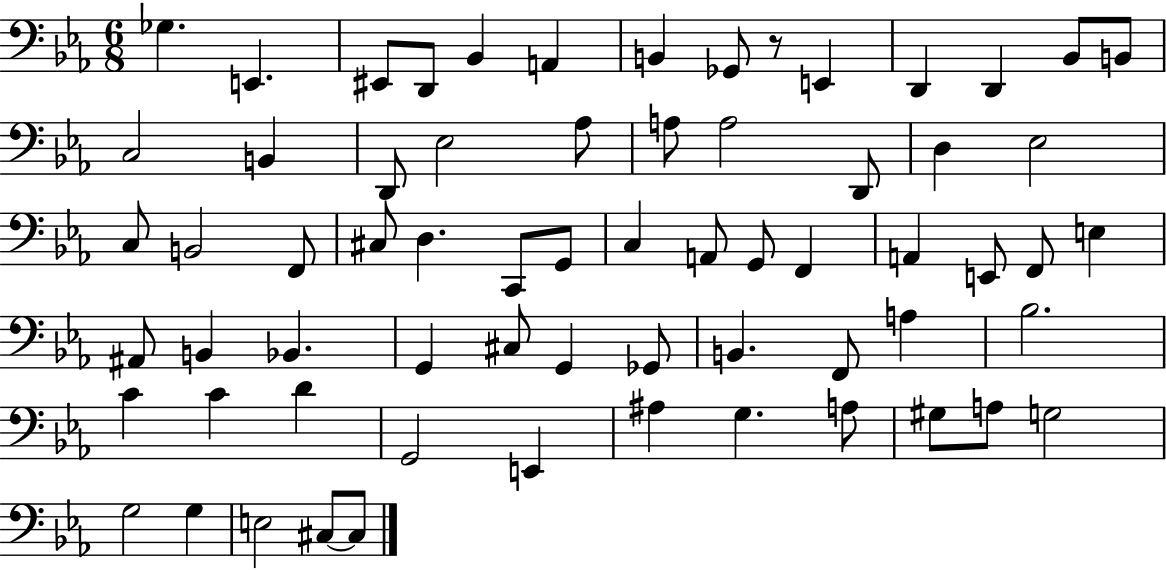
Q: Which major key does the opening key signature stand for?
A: Eb major